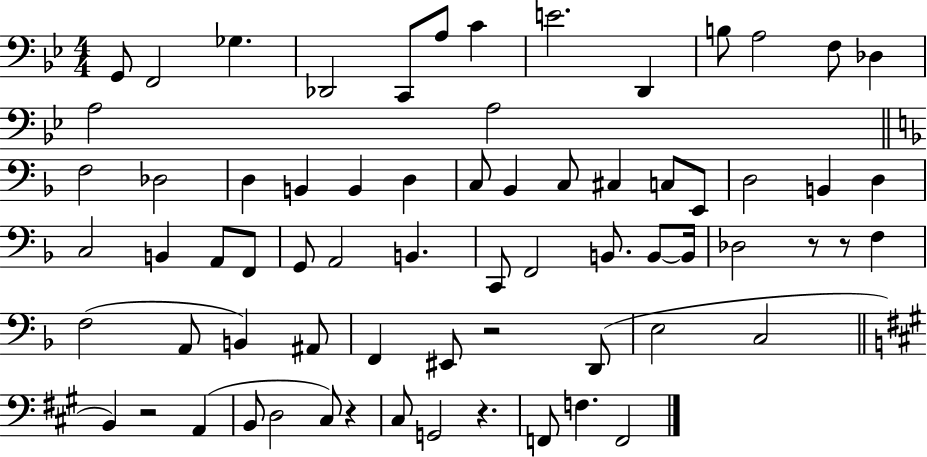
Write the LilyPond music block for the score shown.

{
  \clef bass
  \numericTimeSignature
  \time 4/4
  \key bes \major
  g,8 f,2 ges4. | des,2 c,8 a8 c'4 | e'2. d,4 | b8 a2 f8 des4 | \break a2 a2 | \bar "||" \break \key f \major f2 des2 | d4 b,4 b,4 d4 | c8 bes,4 c8 cis4 c8 e,8 | d2 b,4 d4 | \break c2 b,4 a,8 f,8 | g,8 a,2 b,4. | c,8 f,2 b,8. b,8~ b,16 | des2 r8 r8 f4 | \break f2( a,8 b,4) ais,8 | f,4 eis,8 r2 d,8( | e2 c2 | \bar "||" \break \key a \major b,4) r2 a,4( | b,8 d2 cis8) r4 | cis8 g,2 r4. | f,8 f4. f,2 | \break \bar "|."
}